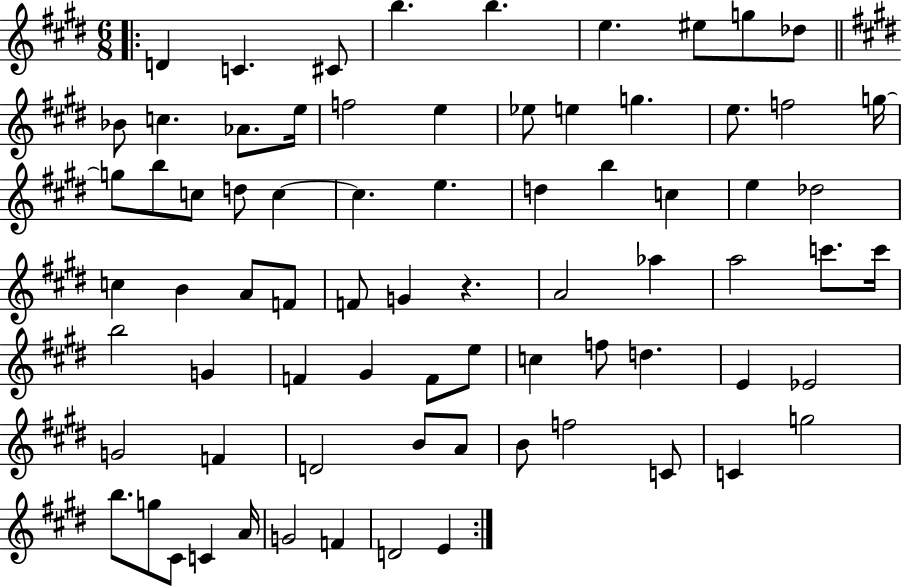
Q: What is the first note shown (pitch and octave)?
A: D4